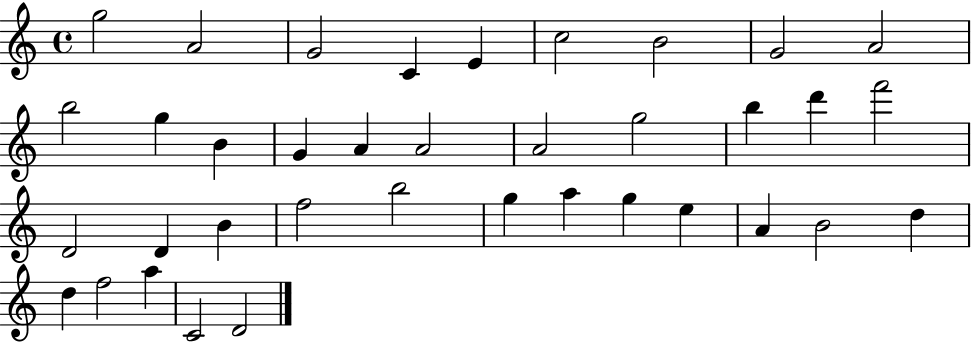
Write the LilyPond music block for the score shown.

{
  \clef treble
  \time 4/4
  \defaultTimeSignature
  \key c \major
  g''2 a'2 | g'2 c'4 e'4 | c''2 b'2 | g'2 a'2 | \break b''2 g''4 b'4 | g'4 a'4 a'2 | a'2 g''2 | b''4 d'''4 f'''2 | \break d'2 d'4 b'4 | f''2 b''2 | g''4 a''4 g''4 e''4 | a'4 b'2 d''4 | \break d''4 f''2 a''4 | c'2 d'2 | \bar "|."
}